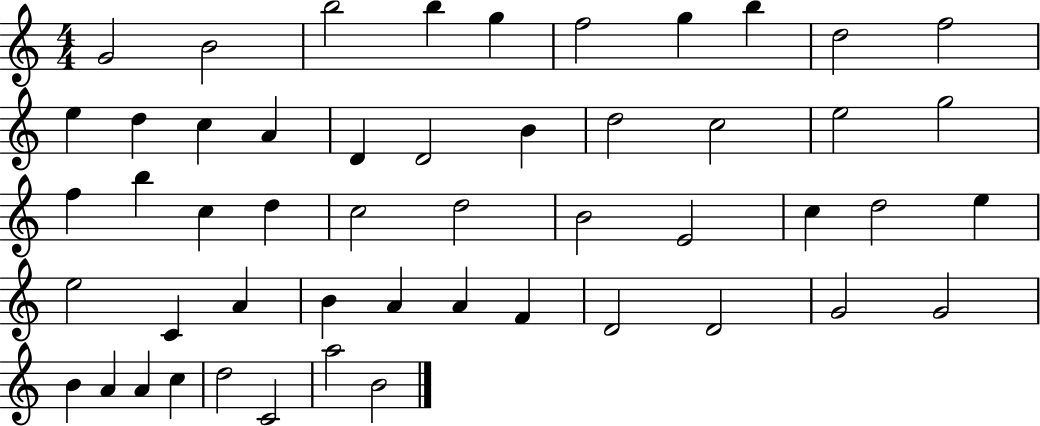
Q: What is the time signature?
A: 4/4